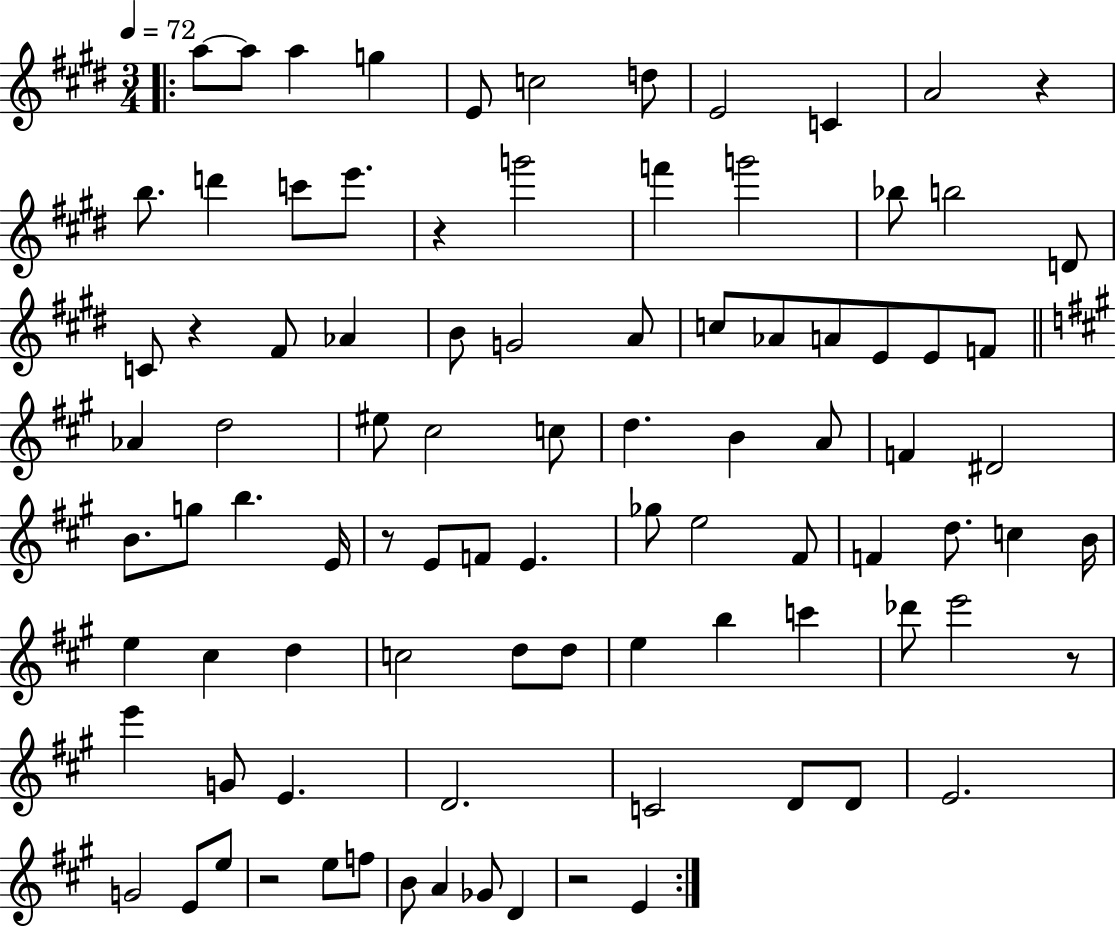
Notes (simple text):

A5/e A5/e A5/q G5/q E4/e C5/h D5/e E4/h C4/q A4/h R/q B5/e. D6/q C6/e E6/e. R/q G6/h F6/q G6/h Bb5/e B5/h D4/e C4/e R/q F#4/e Ab4/q B4/e G4/h A4/e C5/e Ab4/e A4/e E4/e E4/e F4/e Ab4/q D5/h E#5/e C#5/h C5/e D5/q. B4/q A4/e F4/q D#4/h B4/e. G5/e B5/q. E4/s R/e E4/e F4/e E4/q. Gb5/e E5/h F#4/e F4/q D5/e. C5/q B4/s E5/q C#5/q D5/q C5/h D5/e D5/e E5/q B5/q C6/q Db6/e E6/h R/e E6/q G4/e E4/q. D4/h. C4/h D4/e D4/e E4/h. G4/h E4/e E5/e R/h E5/e F5/e B4/e A4/q Gb4/e D4/q R/h E4/q